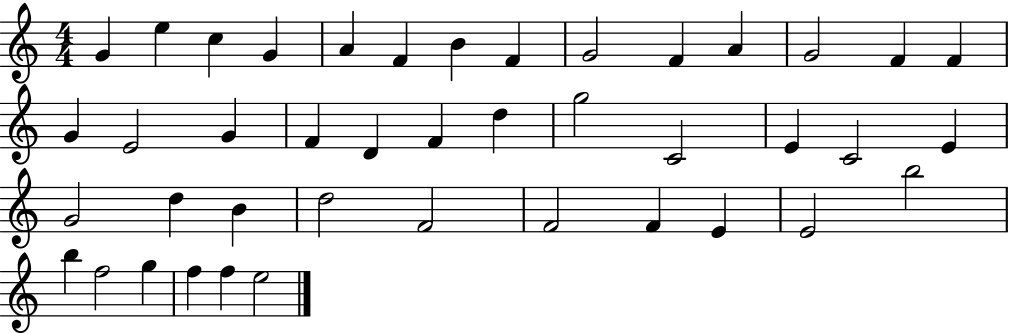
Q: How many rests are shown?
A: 0